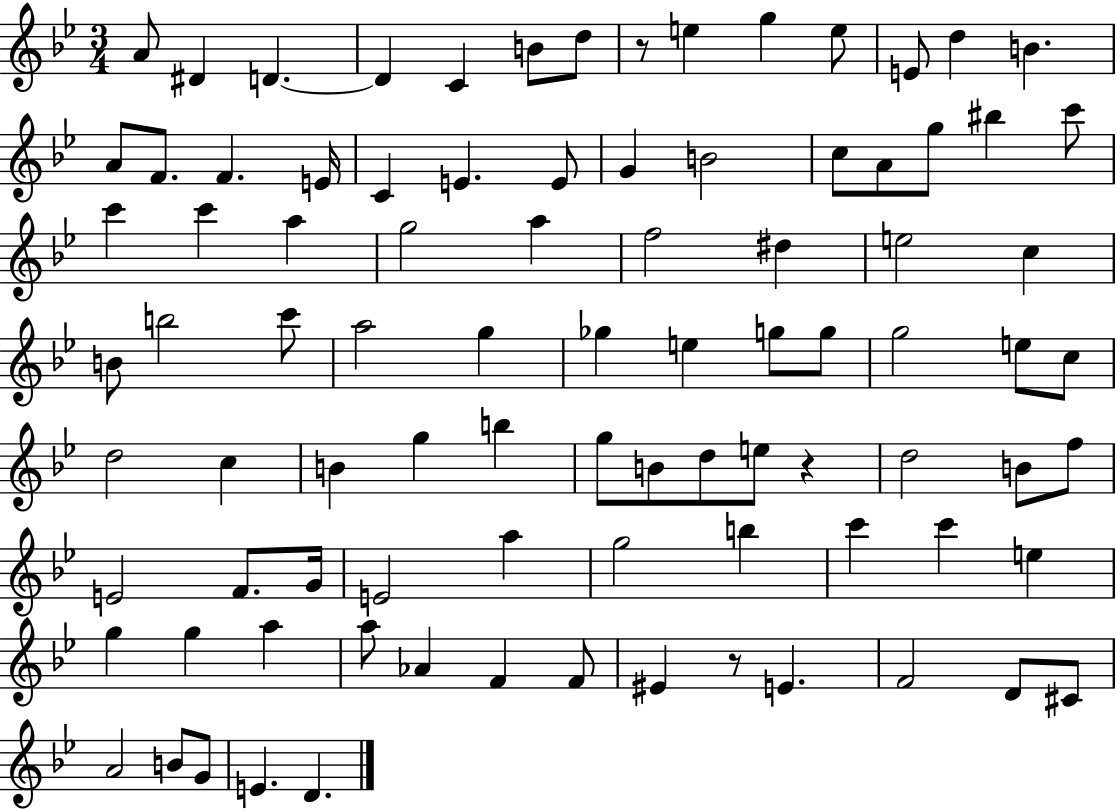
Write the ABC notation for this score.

X:1
T:
M:3/4
L:1/8
K:Bb
A ^D2 =D3- | D2 C2 =B d | z =e2 g2 =e | =E d2 =B3 |
A F3/2 F3 =E/2 | C2 =E3 =E | G2 =B4 | c A g ^b2 c' |
c'2 c'2 a2 | g4 a2 | f4 ^d2 | =e4 c2 |
=B =b4 c' | a4 g2 | _g2 =e2 =g =g | g4 =e c |
d4 c2 | =B2 g2 =b2 | g =B d =e z2 | d4 =B f |
=E4 F3/2 G/2 | =E4 a2 | g4 =b2 | c'2 c'2 =e2 |
g2 g2 a2 | a _A2 F2 F | ^E2 z =E3 | F4 D ^C |
A4 =B G | =E3 D3 |]